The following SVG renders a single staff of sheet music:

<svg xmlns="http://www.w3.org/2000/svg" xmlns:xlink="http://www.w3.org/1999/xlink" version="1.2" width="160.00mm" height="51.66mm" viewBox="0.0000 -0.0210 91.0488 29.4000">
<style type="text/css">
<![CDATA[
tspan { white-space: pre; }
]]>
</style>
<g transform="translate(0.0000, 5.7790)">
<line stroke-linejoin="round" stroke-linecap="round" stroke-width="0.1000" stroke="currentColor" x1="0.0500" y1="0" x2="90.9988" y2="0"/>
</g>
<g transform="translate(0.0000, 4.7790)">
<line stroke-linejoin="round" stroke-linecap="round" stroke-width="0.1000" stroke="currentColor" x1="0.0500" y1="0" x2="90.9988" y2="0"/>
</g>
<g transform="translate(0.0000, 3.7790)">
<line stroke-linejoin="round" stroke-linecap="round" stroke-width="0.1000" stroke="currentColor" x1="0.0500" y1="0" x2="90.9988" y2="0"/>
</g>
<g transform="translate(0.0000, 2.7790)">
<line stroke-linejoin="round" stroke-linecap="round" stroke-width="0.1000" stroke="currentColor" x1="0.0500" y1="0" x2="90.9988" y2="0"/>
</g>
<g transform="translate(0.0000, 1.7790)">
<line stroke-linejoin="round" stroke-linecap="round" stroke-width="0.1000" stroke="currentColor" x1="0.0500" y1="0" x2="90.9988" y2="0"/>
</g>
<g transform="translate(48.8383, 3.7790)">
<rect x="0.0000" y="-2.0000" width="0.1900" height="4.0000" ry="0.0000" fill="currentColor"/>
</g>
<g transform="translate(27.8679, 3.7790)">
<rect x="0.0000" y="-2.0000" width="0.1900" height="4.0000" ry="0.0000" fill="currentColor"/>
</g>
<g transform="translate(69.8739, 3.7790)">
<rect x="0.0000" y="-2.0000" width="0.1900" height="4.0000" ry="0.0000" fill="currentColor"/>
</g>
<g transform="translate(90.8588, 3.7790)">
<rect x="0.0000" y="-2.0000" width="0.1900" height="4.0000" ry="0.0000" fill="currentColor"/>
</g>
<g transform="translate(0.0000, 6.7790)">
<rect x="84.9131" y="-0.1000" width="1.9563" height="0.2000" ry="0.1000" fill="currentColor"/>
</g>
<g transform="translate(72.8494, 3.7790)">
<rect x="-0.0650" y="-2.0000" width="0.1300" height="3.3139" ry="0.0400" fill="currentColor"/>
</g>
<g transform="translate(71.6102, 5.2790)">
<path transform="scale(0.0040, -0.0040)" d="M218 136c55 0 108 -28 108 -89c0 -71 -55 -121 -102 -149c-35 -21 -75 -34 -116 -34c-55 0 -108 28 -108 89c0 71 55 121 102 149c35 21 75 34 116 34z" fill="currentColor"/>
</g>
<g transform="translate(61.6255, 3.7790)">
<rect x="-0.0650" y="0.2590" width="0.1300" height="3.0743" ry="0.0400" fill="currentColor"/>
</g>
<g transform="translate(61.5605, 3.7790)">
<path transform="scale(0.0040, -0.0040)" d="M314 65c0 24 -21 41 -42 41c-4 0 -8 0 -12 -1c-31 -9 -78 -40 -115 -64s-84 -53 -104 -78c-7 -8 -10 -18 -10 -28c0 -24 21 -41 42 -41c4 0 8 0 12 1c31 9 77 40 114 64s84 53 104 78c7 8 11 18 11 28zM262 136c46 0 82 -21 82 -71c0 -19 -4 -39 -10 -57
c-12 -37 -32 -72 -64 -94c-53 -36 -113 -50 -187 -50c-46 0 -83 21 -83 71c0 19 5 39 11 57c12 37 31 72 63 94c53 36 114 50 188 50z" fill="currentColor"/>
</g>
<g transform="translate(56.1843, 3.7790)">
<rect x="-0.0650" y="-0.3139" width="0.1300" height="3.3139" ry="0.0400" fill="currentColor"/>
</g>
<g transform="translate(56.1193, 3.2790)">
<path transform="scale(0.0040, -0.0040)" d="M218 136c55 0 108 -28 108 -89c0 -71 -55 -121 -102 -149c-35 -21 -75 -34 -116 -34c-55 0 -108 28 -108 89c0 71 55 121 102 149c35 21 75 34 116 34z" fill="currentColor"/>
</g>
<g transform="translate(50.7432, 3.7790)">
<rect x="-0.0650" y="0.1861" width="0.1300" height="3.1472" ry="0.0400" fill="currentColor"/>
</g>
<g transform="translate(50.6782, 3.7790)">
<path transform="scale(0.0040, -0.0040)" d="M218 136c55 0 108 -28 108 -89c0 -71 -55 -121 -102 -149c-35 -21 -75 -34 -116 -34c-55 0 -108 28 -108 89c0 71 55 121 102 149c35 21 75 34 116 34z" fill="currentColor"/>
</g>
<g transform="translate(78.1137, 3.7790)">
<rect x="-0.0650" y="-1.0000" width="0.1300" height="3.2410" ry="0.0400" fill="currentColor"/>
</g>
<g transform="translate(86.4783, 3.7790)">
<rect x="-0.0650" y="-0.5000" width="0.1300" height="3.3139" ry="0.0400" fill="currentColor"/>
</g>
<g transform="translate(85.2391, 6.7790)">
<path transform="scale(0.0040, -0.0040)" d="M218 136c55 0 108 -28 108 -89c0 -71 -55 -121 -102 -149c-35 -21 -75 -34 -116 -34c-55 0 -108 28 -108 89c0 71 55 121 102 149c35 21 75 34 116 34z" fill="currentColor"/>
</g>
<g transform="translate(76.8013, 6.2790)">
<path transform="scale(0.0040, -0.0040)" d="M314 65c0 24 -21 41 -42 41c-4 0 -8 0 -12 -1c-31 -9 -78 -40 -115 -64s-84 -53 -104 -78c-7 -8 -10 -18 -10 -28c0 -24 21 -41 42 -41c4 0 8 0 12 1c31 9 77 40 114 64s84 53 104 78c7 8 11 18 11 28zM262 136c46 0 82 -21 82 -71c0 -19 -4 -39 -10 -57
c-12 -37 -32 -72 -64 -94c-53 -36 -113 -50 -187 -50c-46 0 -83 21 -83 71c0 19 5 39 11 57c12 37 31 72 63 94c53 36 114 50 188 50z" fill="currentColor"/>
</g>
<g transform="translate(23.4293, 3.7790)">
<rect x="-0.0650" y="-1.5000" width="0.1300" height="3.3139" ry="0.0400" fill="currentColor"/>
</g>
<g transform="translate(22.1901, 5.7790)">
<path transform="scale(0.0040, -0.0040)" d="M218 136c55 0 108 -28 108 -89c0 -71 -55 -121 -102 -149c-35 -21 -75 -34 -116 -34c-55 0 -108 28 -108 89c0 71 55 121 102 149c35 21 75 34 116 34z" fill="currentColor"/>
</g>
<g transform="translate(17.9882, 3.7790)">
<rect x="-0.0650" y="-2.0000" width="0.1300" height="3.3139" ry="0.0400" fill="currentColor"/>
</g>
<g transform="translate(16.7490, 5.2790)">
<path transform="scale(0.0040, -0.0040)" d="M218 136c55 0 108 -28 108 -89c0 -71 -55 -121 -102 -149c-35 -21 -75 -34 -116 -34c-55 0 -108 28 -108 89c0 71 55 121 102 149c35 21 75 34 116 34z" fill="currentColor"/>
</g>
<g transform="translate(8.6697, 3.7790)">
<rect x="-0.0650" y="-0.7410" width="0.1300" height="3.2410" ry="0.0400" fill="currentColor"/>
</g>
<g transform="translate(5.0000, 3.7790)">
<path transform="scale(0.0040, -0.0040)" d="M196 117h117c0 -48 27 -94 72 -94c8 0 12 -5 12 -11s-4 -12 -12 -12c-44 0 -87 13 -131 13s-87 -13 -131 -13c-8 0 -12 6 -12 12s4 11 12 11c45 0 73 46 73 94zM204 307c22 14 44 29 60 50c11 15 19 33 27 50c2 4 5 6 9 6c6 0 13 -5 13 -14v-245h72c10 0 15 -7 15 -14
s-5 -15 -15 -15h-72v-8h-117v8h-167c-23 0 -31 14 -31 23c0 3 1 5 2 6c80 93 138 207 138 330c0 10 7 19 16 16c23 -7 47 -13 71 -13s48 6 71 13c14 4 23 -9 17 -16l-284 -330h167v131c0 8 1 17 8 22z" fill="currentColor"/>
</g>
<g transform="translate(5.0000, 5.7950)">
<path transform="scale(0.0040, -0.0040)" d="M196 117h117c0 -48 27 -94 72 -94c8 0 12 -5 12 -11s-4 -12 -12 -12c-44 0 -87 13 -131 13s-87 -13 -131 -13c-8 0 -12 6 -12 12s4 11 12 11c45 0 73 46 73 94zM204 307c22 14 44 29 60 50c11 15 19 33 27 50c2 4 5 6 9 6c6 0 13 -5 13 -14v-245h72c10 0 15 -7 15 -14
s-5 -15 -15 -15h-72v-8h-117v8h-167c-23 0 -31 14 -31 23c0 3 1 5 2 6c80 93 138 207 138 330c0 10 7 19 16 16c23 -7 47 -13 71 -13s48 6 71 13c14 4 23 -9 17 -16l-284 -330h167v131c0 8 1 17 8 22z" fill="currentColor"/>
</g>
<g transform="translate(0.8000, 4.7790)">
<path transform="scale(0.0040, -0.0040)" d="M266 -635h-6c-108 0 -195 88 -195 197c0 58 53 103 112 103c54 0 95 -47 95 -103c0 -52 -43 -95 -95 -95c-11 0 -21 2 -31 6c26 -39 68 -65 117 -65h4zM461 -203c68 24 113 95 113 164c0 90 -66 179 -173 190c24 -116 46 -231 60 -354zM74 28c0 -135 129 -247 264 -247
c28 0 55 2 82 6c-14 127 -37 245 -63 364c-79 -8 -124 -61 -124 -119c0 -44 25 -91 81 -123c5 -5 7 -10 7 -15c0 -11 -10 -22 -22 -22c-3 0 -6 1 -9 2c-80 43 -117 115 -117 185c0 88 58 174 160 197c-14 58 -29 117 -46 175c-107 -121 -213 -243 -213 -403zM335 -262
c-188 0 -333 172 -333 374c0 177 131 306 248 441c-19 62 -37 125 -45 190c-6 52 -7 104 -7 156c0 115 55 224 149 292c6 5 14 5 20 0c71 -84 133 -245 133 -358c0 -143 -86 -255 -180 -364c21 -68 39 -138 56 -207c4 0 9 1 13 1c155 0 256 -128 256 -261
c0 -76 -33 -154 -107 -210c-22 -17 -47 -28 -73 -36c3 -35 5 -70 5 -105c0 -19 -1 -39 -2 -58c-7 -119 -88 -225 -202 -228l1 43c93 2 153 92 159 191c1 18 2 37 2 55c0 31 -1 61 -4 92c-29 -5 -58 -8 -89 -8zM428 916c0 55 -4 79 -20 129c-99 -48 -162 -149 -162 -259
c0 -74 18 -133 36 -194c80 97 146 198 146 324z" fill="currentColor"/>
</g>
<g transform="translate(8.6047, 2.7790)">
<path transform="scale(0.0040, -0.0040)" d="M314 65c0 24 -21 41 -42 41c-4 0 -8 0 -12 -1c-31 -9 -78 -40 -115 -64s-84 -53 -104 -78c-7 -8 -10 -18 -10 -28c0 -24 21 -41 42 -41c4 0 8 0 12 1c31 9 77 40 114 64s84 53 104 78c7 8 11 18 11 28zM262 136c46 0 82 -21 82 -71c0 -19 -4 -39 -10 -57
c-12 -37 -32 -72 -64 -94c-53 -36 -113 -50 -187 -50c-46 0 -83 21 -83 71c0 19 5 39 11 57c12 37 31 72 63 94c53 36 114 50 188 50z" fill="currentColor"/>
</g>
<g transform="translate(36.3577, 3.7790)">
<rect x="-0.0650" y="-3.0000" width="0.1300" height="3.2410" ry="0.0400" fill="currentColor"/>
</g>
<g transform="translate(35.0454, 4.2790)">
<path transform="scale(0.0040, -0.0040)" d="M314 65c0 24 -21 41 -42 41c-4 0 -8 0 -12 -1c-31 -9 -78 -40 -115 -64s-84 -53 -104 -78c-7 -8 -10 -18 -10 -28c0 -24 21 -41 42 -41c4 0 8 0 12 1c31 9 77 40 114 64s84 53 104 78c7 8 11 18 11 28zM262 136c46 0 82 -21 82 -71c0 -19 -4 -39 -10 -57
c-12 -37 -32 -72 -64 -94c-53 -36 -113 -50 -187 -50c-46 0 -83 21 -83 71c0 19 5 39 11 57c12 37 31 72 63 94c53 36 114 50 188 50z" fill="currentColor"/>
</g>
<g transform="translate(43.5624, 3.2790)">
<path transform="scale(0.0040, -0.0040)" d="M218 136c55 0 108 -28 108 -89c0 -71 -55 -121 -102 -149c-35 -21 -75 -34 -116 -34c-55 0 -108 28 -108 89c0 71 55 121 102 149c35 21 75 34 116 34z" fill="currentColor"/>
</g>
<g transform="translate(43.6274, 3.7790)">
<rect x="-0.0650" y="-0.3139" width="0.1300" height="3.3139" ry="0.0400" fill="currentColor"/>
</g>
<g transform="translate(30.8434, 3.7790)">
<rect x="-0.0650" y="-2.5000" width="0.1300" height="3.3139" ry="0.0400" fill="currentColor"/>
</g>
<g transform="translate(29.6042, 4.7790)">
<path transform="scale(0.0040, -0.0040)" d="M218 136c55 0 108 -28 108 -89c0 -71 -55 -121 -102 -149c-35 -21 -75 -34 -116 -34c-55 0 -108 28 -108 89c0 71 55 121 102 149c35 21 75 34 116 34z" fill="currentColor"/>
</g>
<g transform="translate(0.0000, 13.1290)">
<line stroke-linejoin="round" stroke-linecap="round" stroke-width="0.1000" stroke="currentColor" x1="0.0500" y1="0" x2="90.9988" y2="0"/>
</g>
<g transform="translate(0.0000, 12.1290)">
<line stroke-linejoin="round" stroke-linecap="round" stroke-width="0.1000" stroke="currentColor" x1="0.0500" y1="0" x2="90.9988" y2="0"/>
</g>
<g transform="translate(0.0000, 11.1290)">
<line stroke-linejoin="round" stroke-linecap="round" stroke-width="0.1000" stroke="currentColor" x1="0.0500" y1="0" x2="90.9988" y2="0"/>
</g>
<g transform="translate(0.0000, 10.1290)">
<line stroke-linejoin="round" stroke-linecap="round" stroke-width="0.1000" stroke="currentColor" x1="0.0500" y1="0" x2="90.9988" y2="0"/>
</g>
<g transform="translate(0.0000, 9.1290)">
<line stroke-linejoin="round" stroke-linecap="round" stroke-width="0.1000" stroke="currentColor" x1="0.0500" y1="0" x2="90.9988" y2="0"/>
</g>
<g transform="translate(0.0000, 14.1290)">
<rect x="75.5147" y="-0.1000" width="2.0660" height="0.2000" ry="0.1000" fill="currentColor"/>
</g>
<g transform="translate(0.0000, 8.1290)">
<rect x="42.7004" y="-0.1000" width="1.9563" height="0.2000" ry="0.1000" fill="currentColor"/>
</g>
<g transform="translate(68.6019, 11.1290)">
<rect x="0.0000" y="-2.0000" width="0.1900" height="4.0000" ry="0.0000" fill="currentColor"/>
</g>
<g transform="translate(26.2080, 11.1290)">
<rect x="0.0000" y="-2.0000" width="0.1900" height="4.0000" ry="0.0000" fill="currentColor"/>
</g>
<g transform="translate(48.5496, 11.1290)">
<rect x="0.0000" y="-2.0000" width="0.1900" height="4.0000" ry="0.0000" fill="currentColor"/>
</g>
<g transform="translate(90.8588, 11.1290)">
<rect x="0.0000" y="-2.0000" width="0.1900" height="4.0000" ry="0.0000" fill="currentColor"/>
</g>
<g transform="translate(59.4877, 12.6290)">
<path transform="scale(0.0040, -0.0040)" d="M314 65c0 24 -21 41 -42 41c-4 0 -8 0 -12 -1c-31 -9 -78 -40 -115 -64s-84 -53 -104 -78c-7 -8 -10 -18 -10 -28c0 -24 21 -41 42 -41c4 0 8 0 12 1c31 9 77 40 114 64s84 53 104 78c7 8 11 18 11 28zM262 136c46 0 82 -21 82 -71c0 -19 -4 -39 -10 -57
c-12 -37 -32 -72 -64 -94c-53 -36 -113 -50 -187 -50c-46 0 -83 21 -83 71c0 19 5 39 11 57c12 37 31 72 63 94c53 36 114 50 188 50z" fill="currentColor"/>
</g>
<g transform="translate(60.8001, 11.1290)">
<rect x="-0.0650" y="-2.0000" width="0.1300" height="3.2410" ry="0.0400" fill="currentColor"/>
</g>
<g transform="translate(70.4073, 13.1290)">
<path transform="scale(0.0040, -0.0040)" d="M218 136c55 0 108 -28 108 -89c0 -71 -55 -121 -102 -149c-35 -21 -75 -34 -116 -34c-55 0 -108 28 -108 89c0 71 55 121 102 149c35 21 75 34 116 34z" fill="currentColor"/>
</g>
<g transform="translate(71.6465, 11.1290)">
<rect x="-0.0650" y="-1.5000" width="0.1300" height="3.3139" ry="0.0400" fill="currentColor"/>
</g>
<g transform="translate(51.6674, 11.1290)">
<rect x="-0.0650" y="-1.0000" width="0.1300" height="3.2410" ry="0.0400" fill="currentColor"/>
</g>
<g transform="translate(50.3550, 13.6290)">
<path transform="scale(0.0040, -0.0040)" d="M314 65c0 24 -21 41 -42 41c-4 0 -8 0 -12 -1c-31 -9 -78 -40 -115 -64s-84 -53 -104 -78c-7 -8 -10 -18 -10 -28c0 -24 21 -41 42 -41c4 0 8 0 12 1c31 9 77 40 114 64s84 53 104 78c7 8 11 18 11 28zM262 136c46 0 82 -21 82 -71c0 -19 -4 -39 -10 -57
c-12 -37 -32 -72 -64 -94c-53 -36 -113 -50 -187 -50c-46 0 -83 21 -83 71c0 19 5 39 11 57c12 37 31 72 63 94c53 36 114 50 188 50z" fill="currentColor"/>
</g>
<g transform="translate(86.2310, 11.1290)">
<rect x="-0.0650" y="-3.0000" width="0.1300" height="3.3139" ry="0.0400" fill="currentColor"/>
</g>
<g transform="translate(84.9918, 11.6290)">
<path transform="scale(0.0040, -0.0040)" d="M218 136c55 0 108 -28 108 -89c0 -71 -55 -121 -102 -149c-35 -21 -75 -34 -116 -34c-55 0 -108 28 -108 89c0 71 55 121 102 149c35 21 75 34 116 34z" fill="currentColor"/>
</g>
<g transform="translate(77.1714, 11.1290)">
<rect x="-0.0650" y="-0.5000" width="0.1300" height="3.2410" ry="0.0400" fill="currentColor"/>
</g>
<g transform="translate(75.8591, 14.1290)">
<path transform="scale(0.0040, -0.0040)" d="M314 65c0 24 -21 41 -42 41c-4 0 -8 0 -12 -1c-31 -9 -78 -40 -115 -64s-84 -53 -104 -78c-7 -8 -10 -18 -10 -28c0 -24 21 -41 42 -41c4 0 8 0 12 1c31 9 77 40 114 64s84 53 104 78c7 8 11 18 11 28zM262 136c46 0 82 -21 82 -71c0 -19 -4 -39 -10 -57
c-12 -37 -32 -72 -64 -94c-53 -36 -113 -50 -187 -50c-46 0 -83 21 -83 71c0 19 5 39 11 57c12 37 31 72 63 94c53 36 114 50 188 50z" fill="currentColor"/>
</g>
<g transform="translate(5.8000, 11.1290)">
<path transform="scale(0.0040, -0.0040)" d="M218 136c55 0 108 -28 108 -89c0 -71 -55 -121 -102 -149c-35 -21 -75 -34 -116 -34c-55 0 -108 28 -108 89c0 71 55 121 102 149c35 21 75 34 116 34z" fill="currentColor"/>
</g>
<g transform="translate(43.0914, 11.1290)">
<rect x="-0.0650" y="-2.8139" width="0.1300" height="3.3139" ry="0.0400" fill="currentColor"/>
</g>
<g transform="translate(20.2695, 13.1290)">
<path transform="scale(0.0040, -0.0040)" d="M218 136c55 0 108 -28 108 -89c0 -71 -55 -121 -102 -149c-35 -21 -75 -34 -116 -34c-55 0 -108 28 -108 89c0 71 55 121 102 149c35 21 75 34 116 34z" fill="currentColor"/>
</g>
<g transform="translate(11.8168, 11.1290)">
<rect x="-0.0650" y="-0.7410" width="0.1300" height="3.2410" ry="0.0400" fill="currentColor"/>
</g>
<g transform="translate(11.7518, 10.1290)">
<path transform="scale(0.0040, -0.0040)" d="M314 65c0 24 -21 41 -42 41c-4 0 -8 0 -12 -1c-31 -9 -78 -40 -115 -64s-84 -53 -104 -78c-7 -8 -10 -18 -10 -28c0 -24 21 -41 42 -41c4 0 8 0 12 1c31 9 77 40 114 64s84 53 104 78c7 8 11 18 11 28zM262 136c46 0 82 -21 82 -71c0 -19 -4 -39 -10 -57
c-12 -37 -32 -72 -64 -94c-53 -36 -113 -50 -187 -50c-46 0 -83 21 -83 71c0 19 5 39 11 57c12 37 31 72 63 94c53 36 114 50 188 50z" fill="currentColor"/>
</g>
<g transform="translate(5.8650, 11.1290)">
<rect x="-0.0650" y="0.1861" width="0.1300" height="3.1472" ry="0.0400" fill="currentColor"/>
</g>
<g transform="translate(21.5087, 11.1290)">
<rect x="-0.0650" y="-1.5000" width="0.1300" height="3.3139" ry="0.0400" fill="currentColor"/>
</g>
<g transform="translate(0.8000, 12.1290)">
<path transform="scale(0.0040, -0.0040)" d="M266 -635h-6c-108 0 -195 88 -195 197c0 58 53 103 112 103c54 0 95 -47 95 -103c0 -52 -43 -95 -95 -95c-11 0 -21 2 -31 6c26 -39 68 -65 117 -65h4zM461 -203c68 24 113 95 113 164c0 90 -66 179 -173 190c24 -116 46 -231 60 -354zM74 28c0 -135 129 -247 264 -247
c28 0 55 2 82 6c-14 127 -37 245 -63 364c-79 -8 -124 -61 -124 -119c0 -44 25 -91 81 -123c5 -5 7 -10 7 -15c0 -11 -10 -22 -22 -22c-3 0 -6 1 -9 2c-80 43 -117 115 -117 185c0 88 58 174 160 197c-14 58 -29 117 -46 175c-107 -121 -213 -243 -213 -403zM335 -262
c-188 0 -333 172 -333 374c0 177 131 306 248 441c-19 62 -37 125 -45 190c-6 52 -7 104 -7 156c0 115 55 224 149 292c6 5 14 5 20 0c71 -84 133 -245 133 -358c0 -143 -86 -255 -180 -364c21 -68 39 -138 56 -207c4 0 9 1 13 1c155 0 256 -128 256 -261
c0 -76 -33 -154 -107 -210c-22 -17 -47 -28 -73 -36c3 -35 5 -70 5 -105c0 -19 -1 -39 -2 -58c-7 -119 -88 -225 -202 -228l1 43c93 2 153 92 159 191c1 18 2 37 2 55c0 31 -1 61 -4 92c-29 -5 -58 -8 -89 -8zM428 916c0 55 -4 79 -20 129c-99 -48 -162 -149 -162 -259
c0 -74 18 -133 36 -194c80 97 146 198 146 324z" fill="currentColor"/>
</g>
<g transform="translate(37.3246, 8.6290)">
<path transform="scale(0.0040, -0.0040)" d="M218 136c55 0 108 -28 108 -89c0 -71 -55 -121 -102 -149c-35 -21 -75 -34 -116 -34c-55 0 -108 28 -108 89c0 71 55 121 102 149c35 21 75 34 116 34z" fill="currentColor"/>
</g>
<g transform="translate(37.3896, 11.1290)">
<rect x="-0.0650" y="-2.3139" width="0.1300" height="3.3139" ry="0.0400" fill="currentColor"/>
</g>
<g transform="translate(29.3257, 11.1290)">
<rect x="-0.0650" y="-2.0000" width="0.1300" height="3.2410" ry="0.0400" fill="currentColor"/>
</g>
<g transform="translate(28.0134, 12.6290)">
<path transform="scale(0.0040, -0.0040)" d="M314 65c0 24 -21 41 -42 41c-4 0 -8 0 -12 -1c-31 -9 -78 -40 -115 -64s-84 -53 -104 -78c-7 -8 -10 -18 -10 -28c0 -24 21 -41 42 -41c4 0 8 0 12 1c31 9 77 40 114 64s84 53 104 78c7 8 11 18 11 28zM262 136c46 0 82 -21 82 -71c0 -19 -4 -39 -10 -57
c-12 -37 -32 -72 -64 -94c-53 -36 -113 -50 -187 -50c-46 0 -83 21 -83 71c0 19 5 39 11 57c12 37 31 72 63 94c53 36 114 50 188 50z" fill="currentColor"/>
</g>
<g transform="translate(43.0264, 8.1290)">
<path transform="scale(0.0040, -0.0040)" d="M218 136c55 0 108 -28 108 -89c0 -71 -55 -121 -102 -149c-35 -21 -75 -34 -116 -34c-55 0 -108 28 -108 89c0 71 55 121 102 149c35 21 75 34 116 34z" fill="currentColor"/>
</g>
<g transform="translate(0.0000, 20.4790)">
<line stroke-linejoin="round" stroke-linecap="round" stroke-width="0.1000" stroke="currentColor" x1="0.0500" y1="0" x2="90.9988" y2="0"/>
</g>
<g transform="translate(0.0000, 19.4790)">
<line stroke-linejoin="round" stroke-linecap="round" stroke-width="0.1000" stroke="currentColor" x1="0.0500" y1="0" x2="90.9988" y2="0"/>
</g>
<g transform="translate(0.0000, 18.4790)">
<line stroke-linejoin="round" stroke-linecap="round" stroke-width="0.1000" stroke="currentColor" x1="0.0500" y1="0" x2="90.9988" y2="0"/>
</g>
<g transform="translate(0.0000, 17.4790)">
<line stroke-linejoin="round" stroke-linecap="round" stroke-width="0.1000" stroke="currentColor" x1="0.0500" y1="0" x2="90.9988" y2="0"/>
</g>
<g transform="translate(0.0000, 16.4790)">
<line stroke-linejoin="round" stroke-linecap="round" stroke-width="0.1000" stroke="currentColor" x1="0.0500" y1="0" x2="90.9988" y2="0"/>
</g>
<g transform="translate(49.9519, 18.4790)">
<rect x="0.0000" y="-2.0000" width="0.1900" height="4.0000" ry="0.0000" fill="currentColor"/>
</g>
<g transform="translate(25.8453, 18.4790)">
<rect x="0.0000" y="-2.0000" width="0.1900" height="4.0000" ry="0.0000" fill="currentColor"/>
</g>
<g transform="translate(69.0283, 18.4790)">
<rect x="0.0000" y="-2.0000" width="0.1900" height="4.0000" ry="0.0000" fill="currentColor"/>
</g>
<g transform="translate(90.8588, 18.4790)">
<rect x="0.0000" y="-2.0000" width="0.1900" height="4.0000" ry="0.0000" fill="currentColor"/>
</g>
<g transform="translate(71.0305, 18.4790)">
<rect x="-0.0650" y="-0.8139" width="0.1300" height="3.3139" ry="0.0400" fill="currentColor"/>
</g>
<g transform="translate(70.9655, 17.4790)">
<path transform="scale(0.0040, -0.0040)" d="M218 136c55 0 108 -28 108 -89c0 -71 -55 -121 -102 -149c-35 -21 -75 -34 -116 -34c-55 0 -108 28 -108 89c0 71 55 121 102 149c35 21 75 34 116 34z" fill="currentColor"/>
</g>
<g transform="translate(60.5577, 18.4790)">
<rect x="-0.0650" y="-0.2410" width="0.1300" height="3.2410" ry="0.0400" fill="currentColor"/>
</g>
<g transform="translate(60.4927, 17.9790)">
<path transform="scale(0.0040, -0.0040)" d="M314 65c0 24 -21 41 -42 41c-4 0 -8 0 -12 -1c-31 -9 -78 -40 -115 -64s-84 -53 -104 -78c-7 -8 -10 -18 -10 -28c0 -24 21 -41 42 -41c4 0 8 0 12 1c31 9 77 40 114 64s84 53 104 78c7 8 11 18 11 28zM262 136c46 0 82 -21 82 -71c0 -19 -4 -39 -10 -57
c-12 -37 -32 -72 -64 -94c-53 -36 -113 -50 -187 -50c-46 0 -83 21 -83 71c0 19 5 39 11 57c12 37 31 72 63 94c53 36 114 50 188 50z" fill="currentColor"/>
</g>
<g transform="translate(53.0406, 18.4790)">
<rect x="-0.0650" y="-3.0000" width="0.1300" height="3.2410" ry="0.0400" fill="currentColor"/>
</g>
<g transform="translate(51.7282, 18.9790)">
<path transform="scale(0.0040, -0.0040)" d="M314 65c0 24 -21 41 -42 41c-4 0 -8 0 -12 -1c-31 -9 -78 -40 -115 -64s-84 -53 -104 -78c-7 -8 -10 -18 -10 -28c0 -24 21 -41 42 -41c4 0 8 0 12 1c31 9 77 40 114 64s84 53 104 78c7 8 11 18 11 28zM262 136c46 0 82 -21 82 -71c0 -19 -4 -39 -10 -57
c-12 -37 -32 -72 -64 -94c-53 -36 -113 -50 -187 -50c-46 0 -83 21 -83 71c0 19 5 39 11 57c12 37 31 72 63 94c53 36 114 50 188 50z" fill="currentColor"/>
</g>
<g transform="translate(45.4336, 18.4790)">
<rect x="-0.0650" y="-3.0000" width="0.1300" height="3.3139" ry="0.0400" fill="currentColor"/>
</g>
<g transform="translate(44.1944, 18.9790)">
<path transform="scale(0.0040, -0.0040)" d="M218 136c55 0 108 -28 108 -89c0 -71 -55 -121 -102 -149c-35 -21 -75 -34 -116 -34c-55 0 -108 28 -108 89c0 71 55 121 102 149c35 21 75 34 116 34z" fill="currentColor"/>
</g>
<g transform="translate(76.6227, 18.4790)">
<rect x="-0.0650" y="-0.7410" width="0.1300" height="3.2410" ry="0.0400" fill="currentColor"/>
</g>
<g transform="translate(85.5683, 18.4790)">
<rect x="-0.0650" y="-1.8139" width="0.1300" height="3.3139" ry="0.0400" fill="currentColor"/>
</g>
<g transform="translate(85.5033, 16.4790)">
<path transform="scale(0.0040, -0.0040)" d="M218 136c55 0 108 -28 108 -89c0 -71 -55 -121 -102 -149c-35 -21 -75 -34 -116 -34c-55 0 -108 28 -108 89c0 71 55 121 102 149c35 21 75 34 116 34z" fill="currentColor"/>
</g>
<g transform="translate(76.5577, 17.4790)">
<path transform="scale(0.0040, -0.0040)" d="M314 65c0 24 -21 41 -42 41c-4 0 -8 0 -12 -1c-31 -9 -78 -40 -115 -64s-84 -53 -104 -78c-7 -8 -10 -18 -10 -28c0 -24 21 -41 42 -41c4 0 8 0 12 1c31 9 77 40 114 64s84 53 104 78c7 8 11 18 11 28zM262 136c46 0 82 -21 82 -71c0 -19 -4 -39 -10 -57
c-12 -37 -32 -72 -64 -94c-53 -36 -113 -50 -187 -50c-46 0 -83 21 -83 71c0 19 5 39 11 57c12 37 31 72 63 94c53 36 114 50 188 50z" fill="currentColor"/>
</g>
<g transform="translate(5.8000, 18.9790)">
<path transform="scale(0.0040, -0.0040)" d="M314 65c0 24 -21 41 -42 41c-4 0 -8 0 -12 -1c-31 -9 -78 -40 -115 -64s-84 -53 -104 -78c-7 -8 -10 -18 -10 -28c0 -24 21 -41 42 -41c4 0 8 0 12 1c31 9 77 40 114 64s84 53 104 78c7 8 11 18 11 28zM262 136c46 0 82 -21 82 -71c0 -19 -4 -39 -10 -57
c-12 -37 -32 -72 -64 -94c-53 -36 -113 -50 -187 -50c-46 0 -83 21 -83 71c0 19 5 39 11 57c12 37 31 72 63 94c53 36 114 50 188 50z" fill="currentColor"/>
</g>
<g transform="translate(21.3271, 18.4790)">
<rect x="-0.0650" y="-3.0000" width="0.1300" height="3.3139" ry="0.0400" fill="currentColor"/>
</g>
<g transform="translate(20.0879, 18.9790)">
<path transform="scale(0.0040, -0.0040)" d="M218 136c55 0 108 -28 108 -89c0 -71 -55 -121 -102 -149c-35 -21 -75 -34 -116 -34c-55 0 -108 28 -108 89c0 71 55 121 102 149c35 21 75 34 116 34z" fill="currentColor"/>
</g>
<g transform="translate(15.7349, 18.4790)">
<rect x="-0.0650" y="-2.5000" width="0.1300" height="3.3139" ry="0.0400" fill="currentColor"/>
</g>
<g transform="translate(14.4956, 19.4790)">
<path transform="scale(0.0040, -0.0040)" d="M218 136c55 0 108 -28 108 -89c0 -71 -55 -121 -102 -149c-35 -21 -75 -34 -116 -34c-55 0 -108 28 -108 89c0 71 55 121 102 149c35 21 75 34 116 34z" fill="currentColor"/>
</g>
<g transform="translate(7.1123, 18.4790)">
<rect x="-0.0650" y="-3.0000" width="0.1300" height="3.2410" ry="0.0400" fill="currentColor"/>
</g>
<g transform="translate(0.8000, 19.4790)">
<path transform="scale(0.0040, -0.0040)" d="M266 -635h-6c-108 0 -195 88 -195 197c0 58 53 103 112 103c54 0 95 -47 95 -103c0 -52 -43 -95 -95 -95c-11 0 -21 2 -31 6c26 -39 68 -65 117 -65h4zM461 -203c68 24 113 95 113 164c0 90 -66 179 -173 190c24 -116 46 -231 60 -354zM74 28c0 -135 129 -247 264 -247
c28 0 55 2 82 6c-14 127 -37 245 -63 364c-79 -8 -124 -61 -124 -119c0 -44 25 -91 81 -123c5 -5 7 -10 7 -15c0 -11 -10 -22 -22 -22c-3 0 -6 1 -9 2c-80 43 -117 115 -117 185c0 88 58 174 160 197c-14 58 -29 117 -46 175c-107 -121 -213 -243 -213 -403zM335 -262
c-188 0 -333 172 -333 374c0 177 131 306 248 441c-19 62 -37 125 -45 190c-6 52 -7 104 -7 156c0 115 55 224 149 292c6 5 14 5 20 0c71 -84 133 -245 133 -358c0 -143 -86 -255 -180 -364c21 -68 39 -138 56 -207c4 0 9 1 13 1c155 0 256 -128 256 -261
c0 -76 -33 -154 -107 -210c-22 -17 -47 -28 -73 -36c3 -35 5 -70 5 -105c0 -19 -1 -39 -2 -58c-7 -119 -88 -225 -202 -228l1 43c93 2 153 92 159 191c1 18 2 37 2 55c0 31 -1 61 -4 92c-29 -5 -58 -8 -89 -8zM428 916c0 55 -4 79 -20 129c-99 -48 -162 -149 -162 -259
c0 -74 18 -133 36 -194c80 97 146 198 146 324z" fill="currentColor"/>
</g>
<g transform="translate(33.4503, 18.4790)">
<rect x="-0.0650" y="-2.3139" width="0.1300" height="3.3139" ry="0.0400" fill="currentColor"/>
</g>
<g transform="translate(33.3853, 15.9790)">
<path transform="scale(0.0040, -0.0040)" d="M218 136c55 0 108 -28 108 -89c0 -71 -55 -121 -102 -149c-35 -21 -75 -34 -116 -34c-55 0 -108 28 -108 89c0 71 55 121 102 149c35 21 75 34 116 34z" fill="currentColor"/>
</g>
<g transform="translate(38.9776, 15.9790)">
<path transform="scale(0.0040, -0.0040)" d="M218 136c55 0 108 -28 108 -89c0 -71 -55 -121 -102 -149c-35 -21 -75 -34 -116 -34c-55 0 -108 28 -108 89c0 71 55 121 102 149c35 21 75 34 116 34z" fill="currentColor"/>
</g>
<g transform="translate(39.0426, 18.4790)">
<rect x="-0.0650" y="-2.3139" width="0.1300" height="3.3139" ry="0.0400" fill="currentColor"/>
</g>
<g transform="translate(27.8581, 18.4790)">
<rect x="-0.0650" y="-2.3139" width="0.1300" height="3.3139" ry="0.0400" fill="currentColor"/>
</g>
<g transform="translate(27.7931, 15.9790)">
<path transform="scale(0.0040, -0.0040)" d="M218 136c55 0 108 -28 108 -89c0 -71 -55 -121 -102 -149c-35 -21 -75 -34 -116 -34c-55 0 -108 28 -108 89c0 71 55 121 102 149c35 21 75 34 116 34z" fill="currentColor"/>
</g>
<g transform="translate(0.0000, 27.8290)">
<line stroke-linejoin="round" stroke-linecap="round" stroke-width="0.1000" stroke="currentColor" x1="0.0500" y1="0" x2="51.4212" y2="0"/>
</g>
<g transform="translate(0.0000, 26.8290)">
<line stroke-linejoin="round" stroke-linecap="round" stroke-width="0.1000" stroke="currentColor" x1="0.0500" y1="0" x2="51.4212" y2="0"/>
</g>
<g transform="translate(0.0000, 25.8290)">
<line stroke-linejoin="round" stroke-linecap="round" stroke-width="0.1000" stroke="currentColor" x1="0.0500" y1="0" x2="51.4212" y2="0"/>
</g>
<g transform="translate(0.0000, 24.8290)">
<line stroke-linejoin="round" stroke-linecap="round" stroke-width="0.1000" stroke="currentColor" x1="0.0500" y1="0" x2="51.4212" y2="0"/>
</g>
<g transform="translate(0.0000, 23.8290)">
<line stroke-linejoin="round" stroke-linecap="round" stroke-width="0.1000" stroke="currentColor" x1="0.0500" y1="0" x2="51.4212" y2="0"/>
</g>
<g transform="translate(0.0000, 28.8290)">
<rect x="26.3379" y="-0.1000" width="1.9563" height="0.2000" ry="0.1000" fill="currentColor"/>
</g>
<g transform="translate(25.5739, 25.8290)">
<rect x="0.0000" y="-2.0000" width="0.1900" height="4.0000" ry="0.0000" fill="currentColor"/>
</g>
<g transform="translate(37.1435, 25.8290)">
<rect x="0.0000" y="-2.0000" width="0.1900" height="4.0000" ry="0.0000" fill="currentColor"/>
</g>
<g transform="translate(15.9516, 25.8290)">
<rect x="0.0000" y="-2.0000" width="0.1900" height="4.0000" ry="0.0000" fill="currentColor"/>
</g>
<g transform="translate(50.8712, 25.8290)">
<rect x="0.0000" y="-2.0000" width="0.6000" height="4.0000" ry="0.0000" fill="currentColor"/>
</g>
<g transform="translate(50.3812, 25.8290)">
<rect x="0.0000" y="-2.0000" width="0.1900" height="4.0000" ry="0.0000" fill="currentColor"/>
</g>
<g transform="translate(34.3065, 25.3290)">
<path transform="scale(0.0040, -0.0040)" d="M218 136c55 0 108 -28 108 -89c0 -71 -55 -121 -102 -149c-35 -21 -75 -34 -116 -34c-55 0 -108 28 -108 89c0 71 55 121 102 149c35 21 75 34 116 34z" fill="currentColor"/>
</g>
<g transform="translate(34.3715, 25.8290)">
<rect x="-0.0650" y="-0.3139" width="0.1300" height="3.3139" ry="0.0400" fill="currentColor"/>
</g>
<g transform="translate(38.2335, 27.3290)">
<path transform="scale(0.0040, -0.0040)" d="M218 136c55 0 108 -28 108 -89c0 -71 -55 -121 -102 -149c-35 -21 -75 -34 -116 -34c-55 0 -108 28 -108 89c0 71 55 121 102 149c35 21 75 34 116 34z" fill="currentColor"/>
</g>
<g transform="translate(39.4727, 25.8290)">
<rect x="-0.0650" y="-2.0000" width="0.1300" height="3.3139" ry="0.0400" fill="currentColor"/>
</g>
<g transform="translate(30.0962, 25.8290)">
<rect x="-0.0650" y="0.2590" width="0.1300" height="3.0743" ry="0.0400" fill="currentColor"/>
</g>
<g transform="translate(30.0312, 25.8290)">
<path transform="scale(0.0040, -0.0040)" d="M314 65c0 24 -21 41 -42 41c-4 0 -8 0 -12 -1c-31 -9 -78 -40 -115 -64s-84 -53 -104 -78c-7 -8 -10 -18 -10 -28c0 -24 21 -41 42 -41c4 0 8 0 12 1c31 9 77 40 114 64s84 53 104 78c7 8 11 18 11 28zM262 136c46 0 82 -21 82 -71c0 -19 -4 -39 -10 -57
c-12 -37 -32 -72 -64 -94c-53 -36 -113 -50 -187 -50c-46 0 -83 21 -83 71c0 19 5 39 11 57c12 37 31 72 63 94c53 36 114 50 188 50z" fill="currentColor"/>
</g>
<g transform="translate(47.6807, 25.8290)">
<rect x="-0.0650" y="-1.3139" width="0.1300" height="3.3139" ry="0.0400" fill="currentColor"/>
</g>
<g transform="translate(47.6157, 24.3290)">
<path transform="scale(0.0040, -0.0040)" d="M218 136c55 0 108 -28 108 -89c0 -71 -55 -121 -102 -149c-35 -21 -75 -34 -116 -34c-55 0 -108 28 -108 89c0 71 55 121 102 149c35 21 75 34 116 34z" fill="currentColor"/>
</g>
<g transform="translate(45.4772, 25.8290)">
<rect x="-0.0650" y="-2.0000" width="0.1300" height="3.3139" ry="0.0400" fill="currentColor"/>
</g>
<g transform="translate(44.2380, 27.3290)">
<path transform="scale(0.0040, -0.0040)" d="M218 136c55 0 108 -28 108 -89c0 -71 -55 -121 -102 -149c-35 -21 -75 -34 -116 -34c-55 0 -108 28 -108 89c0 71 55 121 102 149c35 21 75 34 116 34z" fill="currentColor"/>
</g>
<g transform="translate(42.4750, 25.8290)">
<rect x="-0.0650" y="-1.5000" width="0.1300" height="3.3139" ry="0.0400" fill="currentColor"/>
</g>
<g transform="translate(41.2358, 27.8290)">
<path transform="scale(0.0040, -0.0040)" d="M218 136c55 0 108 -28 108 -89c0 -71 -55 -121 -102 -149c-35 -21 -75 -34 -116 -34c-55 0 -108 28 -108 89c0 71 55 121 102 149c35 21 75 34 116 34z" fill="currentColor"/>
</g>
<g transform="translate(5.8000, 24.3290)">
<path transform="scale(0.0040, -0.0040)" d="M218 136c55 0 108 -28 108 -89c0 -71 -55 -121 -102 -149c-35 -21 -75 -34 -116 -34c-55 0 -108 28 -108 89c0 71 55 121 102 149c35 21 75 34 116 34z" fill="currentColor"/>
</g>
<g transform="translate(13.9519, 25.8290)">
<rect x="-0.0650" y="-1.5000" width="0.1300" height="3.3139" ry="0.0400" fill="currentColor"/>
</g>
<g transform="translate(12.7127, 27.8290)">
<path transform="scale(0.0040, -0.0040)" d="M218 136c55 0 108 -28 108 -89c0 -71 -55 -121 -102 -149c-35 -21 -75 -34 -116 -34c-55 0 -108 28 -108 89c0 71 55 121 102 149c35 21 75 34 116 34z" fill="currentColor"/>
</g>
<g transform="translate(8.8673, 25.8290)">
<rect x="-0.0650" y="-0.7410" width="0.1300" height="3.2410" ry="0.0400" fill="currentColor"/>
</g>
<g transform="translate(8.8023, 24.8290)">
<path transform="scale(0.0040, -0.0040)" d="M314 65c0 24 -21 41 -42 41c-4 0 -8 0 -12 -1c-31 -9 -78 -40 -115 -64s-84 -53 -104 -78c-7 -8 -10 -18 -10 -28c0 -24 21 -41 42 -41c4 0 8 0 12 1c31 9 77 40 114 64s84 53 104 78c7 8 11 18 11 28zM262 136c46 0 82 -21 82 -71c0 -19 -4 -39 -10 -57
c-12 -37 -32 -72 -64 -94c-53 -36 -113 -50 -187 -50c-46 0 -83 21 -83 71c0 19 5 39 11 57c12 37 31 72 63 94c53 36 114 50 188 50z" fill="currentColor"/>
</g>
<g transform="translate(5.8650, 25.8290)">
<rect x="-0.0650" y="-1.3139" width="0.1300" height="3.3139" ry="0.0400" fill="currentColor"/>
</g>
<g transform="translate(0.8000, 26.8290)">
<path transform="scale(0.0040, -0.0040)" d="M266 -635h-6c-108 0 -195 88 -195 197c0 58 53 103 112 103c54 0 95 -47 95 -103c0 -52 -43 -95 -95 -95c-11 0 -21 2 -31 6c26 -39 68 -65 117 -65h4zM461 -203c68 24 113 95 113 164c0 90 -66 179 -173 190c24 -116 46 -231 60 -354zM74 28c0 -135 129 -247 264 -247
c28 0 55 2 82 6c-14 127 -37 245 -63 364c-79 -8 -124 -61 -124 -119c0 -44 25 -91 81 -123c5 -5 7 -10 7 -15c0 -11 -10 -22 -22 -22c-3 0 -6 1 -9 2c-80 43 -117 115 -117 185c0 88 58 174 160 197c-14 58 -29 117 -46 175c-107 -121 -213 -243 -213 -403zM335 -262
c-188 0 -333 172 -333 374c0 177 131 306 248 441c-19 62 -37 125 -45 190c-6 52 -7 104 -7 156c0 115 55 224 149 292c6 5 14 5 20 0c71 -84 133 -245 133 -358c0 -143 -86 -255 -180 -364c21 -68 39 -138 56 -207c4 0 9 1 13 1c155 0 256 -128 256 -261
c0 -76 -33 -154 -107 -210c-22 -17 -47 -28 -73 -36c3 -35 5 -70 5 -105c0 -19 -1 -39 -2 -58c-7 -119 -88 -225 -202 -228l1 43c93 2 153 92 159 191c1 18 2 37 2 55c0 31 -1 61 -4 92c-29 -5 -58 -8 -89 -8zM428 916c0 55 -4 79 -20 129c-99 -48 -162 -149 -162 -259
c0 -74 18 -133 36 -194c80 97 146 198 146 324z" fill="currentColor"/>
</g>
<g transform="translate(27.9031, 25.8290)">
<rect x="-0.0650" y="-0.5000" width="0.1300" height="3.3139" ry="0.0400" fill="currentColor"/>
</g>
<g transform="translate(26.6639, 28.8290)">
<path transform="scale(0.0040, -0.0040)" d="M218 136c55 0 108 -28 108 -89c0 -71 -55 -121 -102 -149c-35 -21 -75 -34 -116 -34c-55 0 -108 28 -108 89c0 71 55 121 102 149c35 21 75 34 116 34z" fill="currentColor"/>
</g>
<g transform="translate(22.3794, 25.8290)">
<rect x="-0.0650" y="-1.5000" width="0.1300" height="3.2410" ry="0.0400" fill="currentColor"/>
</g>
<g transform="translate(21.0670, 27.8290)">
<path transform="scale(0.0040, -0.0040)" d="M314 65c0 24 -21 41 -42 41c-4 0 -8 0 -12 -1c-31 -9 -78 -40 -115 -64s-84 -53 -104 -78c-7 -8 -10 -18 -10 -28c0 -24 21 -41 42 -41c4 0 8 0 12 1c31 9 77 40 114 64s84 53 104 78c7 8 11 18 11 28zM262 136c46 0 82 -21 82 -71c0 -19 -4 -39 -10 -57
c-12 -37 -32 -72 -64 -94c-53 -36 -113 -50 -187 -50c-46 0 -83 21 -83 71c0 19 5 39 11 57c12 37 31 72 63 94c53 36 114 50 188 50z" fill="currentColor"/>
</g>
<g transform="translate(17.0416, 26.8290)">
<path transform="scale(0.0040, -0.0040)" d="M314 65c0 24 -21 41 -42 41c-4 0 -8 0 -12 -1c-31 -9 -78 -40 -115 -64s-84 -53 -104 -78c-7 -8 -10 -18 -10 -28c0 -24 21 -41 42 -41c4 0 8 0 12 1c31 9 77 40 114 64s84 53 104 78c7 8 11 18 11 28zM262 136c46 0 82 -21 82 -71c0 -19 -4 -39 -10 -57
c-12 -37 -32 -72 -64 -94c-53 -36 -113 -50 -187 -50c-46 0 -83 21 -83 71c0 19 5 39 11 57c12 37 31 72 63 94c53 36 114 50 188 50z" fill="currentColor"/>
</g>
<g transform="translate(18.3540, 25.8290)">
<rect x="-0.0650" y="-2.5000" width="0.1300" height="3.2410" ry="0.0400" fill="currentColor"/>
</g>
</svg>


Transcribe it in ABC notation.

X:1
T:
M:4/4
L:1/8
K:C
d4 F2 E2 | G2 A4 c2 | B2 c2 B4 | F2 D4 C2 |
B2 d4 E2 | F4 g2 a2 | D4 F4 | E2 C4 A2 |
A4 G2 A2 | g2 g2 g2 A2 | A4 c4 | d2 d4 f2 |
e2 d4 E2 | G4 E4 | C2 B4 c2 | F2 E2 F2 e2 |]